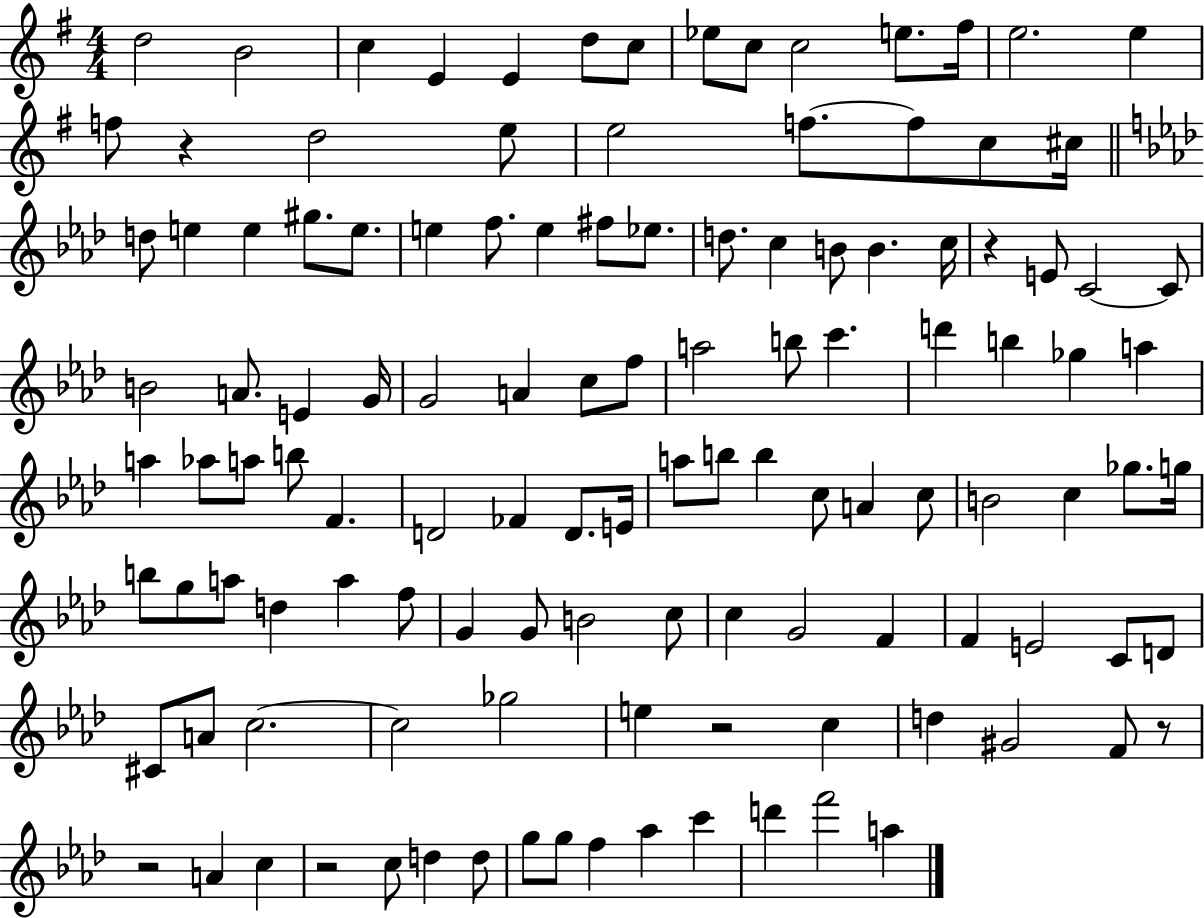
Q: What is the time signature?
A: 4/4